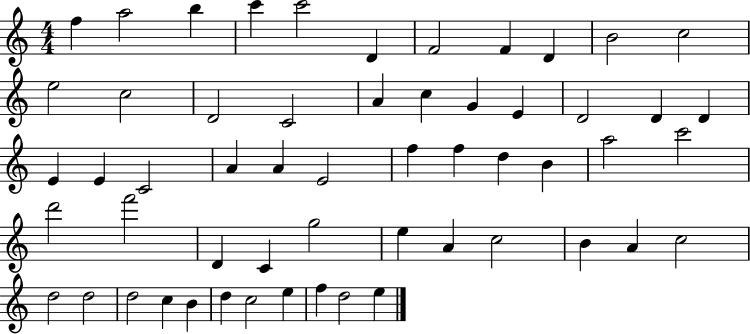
F5/q A5/h B5/q C6/q C6/h D4/q F4/h F4/q D4/q B4/h C5/h E5/h C5/h D4/h C4/h A4/q C5/q G4/q E4/q D4/h D4/q D4/q E4/q E4/q C4/h A4/q A4/q E4/h F5/q F5/q D5/q B4/q A5/h C6/h D6/h F6/h D4/q C4/q G5/h E5/q A4/q C5/h B4/q A4/q C5/h D5/h D5/h D5/h C5/q B4/q D5/q C5/h E5/q F5/q D5/h E5/q